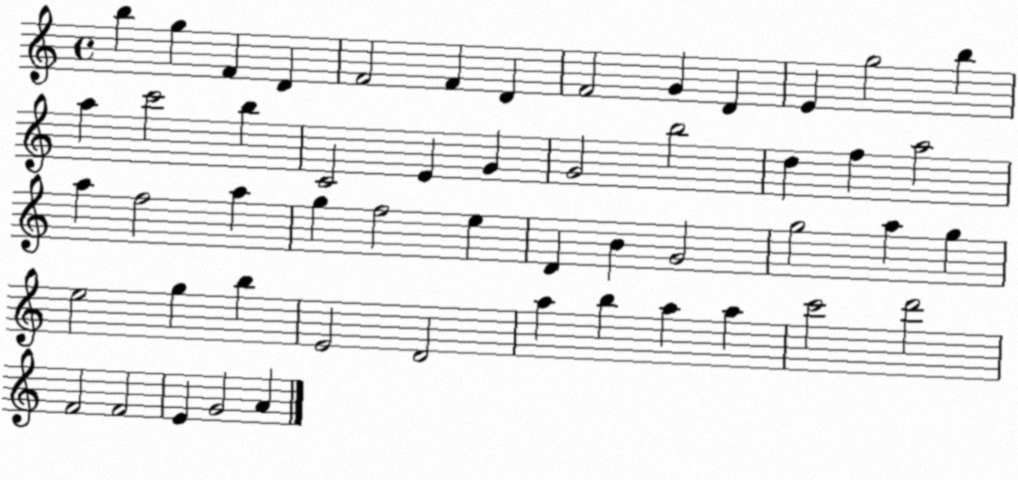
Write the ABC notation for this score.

X:1
T:
M:C
L:1/8
K:C
b2 g2 F2 D2 | F4 F2 D2 | F4 G2 D2 | E2 g4 b2 |
a2 c'4 b2 | C4 E2 G2 | G4 b4 | d2 f2 a4 |
a2 f4 a2 | g2 f4 e2 | D2 B2 G4 | g4 a2 g2 |
e4 g2 b2 | E4 D4 | a2 b2 a2 a2 | c'4 d'4 |
F4 F4 | E2 G4 A2 |]